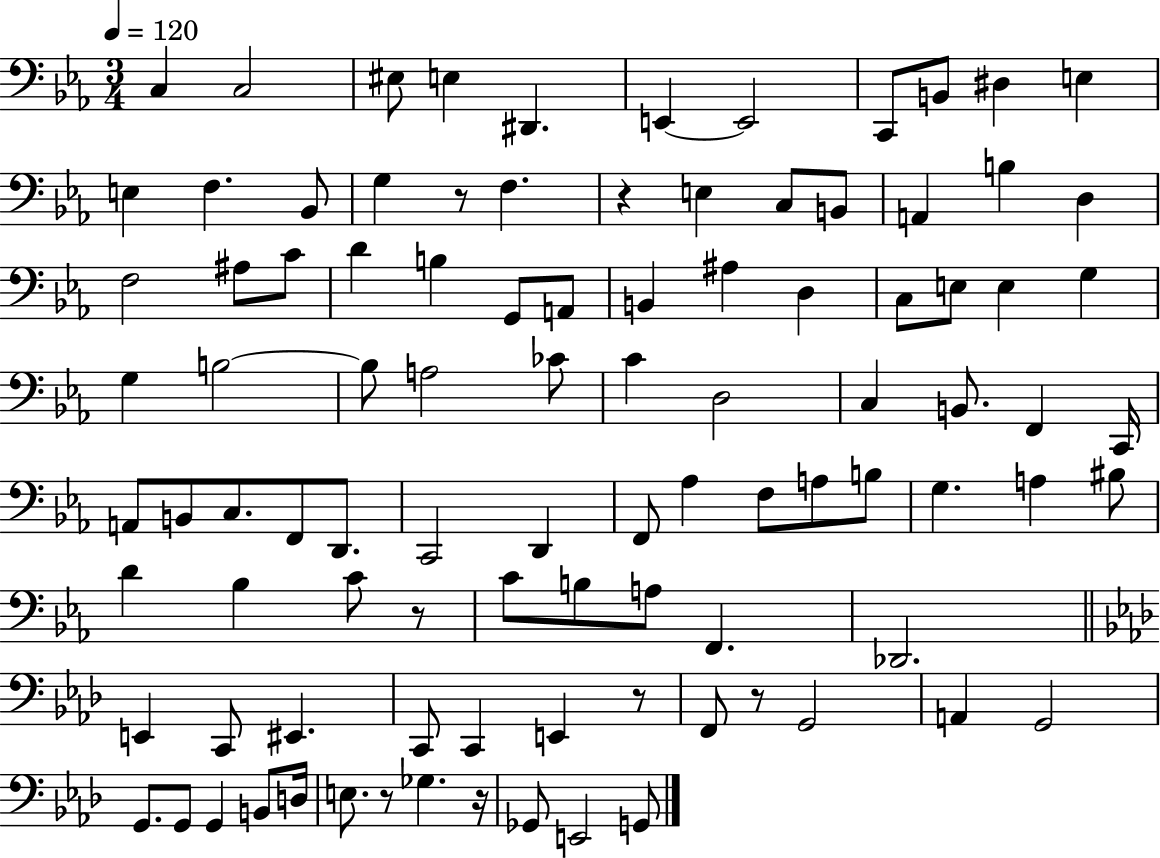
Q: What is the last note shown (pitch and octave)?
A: G2